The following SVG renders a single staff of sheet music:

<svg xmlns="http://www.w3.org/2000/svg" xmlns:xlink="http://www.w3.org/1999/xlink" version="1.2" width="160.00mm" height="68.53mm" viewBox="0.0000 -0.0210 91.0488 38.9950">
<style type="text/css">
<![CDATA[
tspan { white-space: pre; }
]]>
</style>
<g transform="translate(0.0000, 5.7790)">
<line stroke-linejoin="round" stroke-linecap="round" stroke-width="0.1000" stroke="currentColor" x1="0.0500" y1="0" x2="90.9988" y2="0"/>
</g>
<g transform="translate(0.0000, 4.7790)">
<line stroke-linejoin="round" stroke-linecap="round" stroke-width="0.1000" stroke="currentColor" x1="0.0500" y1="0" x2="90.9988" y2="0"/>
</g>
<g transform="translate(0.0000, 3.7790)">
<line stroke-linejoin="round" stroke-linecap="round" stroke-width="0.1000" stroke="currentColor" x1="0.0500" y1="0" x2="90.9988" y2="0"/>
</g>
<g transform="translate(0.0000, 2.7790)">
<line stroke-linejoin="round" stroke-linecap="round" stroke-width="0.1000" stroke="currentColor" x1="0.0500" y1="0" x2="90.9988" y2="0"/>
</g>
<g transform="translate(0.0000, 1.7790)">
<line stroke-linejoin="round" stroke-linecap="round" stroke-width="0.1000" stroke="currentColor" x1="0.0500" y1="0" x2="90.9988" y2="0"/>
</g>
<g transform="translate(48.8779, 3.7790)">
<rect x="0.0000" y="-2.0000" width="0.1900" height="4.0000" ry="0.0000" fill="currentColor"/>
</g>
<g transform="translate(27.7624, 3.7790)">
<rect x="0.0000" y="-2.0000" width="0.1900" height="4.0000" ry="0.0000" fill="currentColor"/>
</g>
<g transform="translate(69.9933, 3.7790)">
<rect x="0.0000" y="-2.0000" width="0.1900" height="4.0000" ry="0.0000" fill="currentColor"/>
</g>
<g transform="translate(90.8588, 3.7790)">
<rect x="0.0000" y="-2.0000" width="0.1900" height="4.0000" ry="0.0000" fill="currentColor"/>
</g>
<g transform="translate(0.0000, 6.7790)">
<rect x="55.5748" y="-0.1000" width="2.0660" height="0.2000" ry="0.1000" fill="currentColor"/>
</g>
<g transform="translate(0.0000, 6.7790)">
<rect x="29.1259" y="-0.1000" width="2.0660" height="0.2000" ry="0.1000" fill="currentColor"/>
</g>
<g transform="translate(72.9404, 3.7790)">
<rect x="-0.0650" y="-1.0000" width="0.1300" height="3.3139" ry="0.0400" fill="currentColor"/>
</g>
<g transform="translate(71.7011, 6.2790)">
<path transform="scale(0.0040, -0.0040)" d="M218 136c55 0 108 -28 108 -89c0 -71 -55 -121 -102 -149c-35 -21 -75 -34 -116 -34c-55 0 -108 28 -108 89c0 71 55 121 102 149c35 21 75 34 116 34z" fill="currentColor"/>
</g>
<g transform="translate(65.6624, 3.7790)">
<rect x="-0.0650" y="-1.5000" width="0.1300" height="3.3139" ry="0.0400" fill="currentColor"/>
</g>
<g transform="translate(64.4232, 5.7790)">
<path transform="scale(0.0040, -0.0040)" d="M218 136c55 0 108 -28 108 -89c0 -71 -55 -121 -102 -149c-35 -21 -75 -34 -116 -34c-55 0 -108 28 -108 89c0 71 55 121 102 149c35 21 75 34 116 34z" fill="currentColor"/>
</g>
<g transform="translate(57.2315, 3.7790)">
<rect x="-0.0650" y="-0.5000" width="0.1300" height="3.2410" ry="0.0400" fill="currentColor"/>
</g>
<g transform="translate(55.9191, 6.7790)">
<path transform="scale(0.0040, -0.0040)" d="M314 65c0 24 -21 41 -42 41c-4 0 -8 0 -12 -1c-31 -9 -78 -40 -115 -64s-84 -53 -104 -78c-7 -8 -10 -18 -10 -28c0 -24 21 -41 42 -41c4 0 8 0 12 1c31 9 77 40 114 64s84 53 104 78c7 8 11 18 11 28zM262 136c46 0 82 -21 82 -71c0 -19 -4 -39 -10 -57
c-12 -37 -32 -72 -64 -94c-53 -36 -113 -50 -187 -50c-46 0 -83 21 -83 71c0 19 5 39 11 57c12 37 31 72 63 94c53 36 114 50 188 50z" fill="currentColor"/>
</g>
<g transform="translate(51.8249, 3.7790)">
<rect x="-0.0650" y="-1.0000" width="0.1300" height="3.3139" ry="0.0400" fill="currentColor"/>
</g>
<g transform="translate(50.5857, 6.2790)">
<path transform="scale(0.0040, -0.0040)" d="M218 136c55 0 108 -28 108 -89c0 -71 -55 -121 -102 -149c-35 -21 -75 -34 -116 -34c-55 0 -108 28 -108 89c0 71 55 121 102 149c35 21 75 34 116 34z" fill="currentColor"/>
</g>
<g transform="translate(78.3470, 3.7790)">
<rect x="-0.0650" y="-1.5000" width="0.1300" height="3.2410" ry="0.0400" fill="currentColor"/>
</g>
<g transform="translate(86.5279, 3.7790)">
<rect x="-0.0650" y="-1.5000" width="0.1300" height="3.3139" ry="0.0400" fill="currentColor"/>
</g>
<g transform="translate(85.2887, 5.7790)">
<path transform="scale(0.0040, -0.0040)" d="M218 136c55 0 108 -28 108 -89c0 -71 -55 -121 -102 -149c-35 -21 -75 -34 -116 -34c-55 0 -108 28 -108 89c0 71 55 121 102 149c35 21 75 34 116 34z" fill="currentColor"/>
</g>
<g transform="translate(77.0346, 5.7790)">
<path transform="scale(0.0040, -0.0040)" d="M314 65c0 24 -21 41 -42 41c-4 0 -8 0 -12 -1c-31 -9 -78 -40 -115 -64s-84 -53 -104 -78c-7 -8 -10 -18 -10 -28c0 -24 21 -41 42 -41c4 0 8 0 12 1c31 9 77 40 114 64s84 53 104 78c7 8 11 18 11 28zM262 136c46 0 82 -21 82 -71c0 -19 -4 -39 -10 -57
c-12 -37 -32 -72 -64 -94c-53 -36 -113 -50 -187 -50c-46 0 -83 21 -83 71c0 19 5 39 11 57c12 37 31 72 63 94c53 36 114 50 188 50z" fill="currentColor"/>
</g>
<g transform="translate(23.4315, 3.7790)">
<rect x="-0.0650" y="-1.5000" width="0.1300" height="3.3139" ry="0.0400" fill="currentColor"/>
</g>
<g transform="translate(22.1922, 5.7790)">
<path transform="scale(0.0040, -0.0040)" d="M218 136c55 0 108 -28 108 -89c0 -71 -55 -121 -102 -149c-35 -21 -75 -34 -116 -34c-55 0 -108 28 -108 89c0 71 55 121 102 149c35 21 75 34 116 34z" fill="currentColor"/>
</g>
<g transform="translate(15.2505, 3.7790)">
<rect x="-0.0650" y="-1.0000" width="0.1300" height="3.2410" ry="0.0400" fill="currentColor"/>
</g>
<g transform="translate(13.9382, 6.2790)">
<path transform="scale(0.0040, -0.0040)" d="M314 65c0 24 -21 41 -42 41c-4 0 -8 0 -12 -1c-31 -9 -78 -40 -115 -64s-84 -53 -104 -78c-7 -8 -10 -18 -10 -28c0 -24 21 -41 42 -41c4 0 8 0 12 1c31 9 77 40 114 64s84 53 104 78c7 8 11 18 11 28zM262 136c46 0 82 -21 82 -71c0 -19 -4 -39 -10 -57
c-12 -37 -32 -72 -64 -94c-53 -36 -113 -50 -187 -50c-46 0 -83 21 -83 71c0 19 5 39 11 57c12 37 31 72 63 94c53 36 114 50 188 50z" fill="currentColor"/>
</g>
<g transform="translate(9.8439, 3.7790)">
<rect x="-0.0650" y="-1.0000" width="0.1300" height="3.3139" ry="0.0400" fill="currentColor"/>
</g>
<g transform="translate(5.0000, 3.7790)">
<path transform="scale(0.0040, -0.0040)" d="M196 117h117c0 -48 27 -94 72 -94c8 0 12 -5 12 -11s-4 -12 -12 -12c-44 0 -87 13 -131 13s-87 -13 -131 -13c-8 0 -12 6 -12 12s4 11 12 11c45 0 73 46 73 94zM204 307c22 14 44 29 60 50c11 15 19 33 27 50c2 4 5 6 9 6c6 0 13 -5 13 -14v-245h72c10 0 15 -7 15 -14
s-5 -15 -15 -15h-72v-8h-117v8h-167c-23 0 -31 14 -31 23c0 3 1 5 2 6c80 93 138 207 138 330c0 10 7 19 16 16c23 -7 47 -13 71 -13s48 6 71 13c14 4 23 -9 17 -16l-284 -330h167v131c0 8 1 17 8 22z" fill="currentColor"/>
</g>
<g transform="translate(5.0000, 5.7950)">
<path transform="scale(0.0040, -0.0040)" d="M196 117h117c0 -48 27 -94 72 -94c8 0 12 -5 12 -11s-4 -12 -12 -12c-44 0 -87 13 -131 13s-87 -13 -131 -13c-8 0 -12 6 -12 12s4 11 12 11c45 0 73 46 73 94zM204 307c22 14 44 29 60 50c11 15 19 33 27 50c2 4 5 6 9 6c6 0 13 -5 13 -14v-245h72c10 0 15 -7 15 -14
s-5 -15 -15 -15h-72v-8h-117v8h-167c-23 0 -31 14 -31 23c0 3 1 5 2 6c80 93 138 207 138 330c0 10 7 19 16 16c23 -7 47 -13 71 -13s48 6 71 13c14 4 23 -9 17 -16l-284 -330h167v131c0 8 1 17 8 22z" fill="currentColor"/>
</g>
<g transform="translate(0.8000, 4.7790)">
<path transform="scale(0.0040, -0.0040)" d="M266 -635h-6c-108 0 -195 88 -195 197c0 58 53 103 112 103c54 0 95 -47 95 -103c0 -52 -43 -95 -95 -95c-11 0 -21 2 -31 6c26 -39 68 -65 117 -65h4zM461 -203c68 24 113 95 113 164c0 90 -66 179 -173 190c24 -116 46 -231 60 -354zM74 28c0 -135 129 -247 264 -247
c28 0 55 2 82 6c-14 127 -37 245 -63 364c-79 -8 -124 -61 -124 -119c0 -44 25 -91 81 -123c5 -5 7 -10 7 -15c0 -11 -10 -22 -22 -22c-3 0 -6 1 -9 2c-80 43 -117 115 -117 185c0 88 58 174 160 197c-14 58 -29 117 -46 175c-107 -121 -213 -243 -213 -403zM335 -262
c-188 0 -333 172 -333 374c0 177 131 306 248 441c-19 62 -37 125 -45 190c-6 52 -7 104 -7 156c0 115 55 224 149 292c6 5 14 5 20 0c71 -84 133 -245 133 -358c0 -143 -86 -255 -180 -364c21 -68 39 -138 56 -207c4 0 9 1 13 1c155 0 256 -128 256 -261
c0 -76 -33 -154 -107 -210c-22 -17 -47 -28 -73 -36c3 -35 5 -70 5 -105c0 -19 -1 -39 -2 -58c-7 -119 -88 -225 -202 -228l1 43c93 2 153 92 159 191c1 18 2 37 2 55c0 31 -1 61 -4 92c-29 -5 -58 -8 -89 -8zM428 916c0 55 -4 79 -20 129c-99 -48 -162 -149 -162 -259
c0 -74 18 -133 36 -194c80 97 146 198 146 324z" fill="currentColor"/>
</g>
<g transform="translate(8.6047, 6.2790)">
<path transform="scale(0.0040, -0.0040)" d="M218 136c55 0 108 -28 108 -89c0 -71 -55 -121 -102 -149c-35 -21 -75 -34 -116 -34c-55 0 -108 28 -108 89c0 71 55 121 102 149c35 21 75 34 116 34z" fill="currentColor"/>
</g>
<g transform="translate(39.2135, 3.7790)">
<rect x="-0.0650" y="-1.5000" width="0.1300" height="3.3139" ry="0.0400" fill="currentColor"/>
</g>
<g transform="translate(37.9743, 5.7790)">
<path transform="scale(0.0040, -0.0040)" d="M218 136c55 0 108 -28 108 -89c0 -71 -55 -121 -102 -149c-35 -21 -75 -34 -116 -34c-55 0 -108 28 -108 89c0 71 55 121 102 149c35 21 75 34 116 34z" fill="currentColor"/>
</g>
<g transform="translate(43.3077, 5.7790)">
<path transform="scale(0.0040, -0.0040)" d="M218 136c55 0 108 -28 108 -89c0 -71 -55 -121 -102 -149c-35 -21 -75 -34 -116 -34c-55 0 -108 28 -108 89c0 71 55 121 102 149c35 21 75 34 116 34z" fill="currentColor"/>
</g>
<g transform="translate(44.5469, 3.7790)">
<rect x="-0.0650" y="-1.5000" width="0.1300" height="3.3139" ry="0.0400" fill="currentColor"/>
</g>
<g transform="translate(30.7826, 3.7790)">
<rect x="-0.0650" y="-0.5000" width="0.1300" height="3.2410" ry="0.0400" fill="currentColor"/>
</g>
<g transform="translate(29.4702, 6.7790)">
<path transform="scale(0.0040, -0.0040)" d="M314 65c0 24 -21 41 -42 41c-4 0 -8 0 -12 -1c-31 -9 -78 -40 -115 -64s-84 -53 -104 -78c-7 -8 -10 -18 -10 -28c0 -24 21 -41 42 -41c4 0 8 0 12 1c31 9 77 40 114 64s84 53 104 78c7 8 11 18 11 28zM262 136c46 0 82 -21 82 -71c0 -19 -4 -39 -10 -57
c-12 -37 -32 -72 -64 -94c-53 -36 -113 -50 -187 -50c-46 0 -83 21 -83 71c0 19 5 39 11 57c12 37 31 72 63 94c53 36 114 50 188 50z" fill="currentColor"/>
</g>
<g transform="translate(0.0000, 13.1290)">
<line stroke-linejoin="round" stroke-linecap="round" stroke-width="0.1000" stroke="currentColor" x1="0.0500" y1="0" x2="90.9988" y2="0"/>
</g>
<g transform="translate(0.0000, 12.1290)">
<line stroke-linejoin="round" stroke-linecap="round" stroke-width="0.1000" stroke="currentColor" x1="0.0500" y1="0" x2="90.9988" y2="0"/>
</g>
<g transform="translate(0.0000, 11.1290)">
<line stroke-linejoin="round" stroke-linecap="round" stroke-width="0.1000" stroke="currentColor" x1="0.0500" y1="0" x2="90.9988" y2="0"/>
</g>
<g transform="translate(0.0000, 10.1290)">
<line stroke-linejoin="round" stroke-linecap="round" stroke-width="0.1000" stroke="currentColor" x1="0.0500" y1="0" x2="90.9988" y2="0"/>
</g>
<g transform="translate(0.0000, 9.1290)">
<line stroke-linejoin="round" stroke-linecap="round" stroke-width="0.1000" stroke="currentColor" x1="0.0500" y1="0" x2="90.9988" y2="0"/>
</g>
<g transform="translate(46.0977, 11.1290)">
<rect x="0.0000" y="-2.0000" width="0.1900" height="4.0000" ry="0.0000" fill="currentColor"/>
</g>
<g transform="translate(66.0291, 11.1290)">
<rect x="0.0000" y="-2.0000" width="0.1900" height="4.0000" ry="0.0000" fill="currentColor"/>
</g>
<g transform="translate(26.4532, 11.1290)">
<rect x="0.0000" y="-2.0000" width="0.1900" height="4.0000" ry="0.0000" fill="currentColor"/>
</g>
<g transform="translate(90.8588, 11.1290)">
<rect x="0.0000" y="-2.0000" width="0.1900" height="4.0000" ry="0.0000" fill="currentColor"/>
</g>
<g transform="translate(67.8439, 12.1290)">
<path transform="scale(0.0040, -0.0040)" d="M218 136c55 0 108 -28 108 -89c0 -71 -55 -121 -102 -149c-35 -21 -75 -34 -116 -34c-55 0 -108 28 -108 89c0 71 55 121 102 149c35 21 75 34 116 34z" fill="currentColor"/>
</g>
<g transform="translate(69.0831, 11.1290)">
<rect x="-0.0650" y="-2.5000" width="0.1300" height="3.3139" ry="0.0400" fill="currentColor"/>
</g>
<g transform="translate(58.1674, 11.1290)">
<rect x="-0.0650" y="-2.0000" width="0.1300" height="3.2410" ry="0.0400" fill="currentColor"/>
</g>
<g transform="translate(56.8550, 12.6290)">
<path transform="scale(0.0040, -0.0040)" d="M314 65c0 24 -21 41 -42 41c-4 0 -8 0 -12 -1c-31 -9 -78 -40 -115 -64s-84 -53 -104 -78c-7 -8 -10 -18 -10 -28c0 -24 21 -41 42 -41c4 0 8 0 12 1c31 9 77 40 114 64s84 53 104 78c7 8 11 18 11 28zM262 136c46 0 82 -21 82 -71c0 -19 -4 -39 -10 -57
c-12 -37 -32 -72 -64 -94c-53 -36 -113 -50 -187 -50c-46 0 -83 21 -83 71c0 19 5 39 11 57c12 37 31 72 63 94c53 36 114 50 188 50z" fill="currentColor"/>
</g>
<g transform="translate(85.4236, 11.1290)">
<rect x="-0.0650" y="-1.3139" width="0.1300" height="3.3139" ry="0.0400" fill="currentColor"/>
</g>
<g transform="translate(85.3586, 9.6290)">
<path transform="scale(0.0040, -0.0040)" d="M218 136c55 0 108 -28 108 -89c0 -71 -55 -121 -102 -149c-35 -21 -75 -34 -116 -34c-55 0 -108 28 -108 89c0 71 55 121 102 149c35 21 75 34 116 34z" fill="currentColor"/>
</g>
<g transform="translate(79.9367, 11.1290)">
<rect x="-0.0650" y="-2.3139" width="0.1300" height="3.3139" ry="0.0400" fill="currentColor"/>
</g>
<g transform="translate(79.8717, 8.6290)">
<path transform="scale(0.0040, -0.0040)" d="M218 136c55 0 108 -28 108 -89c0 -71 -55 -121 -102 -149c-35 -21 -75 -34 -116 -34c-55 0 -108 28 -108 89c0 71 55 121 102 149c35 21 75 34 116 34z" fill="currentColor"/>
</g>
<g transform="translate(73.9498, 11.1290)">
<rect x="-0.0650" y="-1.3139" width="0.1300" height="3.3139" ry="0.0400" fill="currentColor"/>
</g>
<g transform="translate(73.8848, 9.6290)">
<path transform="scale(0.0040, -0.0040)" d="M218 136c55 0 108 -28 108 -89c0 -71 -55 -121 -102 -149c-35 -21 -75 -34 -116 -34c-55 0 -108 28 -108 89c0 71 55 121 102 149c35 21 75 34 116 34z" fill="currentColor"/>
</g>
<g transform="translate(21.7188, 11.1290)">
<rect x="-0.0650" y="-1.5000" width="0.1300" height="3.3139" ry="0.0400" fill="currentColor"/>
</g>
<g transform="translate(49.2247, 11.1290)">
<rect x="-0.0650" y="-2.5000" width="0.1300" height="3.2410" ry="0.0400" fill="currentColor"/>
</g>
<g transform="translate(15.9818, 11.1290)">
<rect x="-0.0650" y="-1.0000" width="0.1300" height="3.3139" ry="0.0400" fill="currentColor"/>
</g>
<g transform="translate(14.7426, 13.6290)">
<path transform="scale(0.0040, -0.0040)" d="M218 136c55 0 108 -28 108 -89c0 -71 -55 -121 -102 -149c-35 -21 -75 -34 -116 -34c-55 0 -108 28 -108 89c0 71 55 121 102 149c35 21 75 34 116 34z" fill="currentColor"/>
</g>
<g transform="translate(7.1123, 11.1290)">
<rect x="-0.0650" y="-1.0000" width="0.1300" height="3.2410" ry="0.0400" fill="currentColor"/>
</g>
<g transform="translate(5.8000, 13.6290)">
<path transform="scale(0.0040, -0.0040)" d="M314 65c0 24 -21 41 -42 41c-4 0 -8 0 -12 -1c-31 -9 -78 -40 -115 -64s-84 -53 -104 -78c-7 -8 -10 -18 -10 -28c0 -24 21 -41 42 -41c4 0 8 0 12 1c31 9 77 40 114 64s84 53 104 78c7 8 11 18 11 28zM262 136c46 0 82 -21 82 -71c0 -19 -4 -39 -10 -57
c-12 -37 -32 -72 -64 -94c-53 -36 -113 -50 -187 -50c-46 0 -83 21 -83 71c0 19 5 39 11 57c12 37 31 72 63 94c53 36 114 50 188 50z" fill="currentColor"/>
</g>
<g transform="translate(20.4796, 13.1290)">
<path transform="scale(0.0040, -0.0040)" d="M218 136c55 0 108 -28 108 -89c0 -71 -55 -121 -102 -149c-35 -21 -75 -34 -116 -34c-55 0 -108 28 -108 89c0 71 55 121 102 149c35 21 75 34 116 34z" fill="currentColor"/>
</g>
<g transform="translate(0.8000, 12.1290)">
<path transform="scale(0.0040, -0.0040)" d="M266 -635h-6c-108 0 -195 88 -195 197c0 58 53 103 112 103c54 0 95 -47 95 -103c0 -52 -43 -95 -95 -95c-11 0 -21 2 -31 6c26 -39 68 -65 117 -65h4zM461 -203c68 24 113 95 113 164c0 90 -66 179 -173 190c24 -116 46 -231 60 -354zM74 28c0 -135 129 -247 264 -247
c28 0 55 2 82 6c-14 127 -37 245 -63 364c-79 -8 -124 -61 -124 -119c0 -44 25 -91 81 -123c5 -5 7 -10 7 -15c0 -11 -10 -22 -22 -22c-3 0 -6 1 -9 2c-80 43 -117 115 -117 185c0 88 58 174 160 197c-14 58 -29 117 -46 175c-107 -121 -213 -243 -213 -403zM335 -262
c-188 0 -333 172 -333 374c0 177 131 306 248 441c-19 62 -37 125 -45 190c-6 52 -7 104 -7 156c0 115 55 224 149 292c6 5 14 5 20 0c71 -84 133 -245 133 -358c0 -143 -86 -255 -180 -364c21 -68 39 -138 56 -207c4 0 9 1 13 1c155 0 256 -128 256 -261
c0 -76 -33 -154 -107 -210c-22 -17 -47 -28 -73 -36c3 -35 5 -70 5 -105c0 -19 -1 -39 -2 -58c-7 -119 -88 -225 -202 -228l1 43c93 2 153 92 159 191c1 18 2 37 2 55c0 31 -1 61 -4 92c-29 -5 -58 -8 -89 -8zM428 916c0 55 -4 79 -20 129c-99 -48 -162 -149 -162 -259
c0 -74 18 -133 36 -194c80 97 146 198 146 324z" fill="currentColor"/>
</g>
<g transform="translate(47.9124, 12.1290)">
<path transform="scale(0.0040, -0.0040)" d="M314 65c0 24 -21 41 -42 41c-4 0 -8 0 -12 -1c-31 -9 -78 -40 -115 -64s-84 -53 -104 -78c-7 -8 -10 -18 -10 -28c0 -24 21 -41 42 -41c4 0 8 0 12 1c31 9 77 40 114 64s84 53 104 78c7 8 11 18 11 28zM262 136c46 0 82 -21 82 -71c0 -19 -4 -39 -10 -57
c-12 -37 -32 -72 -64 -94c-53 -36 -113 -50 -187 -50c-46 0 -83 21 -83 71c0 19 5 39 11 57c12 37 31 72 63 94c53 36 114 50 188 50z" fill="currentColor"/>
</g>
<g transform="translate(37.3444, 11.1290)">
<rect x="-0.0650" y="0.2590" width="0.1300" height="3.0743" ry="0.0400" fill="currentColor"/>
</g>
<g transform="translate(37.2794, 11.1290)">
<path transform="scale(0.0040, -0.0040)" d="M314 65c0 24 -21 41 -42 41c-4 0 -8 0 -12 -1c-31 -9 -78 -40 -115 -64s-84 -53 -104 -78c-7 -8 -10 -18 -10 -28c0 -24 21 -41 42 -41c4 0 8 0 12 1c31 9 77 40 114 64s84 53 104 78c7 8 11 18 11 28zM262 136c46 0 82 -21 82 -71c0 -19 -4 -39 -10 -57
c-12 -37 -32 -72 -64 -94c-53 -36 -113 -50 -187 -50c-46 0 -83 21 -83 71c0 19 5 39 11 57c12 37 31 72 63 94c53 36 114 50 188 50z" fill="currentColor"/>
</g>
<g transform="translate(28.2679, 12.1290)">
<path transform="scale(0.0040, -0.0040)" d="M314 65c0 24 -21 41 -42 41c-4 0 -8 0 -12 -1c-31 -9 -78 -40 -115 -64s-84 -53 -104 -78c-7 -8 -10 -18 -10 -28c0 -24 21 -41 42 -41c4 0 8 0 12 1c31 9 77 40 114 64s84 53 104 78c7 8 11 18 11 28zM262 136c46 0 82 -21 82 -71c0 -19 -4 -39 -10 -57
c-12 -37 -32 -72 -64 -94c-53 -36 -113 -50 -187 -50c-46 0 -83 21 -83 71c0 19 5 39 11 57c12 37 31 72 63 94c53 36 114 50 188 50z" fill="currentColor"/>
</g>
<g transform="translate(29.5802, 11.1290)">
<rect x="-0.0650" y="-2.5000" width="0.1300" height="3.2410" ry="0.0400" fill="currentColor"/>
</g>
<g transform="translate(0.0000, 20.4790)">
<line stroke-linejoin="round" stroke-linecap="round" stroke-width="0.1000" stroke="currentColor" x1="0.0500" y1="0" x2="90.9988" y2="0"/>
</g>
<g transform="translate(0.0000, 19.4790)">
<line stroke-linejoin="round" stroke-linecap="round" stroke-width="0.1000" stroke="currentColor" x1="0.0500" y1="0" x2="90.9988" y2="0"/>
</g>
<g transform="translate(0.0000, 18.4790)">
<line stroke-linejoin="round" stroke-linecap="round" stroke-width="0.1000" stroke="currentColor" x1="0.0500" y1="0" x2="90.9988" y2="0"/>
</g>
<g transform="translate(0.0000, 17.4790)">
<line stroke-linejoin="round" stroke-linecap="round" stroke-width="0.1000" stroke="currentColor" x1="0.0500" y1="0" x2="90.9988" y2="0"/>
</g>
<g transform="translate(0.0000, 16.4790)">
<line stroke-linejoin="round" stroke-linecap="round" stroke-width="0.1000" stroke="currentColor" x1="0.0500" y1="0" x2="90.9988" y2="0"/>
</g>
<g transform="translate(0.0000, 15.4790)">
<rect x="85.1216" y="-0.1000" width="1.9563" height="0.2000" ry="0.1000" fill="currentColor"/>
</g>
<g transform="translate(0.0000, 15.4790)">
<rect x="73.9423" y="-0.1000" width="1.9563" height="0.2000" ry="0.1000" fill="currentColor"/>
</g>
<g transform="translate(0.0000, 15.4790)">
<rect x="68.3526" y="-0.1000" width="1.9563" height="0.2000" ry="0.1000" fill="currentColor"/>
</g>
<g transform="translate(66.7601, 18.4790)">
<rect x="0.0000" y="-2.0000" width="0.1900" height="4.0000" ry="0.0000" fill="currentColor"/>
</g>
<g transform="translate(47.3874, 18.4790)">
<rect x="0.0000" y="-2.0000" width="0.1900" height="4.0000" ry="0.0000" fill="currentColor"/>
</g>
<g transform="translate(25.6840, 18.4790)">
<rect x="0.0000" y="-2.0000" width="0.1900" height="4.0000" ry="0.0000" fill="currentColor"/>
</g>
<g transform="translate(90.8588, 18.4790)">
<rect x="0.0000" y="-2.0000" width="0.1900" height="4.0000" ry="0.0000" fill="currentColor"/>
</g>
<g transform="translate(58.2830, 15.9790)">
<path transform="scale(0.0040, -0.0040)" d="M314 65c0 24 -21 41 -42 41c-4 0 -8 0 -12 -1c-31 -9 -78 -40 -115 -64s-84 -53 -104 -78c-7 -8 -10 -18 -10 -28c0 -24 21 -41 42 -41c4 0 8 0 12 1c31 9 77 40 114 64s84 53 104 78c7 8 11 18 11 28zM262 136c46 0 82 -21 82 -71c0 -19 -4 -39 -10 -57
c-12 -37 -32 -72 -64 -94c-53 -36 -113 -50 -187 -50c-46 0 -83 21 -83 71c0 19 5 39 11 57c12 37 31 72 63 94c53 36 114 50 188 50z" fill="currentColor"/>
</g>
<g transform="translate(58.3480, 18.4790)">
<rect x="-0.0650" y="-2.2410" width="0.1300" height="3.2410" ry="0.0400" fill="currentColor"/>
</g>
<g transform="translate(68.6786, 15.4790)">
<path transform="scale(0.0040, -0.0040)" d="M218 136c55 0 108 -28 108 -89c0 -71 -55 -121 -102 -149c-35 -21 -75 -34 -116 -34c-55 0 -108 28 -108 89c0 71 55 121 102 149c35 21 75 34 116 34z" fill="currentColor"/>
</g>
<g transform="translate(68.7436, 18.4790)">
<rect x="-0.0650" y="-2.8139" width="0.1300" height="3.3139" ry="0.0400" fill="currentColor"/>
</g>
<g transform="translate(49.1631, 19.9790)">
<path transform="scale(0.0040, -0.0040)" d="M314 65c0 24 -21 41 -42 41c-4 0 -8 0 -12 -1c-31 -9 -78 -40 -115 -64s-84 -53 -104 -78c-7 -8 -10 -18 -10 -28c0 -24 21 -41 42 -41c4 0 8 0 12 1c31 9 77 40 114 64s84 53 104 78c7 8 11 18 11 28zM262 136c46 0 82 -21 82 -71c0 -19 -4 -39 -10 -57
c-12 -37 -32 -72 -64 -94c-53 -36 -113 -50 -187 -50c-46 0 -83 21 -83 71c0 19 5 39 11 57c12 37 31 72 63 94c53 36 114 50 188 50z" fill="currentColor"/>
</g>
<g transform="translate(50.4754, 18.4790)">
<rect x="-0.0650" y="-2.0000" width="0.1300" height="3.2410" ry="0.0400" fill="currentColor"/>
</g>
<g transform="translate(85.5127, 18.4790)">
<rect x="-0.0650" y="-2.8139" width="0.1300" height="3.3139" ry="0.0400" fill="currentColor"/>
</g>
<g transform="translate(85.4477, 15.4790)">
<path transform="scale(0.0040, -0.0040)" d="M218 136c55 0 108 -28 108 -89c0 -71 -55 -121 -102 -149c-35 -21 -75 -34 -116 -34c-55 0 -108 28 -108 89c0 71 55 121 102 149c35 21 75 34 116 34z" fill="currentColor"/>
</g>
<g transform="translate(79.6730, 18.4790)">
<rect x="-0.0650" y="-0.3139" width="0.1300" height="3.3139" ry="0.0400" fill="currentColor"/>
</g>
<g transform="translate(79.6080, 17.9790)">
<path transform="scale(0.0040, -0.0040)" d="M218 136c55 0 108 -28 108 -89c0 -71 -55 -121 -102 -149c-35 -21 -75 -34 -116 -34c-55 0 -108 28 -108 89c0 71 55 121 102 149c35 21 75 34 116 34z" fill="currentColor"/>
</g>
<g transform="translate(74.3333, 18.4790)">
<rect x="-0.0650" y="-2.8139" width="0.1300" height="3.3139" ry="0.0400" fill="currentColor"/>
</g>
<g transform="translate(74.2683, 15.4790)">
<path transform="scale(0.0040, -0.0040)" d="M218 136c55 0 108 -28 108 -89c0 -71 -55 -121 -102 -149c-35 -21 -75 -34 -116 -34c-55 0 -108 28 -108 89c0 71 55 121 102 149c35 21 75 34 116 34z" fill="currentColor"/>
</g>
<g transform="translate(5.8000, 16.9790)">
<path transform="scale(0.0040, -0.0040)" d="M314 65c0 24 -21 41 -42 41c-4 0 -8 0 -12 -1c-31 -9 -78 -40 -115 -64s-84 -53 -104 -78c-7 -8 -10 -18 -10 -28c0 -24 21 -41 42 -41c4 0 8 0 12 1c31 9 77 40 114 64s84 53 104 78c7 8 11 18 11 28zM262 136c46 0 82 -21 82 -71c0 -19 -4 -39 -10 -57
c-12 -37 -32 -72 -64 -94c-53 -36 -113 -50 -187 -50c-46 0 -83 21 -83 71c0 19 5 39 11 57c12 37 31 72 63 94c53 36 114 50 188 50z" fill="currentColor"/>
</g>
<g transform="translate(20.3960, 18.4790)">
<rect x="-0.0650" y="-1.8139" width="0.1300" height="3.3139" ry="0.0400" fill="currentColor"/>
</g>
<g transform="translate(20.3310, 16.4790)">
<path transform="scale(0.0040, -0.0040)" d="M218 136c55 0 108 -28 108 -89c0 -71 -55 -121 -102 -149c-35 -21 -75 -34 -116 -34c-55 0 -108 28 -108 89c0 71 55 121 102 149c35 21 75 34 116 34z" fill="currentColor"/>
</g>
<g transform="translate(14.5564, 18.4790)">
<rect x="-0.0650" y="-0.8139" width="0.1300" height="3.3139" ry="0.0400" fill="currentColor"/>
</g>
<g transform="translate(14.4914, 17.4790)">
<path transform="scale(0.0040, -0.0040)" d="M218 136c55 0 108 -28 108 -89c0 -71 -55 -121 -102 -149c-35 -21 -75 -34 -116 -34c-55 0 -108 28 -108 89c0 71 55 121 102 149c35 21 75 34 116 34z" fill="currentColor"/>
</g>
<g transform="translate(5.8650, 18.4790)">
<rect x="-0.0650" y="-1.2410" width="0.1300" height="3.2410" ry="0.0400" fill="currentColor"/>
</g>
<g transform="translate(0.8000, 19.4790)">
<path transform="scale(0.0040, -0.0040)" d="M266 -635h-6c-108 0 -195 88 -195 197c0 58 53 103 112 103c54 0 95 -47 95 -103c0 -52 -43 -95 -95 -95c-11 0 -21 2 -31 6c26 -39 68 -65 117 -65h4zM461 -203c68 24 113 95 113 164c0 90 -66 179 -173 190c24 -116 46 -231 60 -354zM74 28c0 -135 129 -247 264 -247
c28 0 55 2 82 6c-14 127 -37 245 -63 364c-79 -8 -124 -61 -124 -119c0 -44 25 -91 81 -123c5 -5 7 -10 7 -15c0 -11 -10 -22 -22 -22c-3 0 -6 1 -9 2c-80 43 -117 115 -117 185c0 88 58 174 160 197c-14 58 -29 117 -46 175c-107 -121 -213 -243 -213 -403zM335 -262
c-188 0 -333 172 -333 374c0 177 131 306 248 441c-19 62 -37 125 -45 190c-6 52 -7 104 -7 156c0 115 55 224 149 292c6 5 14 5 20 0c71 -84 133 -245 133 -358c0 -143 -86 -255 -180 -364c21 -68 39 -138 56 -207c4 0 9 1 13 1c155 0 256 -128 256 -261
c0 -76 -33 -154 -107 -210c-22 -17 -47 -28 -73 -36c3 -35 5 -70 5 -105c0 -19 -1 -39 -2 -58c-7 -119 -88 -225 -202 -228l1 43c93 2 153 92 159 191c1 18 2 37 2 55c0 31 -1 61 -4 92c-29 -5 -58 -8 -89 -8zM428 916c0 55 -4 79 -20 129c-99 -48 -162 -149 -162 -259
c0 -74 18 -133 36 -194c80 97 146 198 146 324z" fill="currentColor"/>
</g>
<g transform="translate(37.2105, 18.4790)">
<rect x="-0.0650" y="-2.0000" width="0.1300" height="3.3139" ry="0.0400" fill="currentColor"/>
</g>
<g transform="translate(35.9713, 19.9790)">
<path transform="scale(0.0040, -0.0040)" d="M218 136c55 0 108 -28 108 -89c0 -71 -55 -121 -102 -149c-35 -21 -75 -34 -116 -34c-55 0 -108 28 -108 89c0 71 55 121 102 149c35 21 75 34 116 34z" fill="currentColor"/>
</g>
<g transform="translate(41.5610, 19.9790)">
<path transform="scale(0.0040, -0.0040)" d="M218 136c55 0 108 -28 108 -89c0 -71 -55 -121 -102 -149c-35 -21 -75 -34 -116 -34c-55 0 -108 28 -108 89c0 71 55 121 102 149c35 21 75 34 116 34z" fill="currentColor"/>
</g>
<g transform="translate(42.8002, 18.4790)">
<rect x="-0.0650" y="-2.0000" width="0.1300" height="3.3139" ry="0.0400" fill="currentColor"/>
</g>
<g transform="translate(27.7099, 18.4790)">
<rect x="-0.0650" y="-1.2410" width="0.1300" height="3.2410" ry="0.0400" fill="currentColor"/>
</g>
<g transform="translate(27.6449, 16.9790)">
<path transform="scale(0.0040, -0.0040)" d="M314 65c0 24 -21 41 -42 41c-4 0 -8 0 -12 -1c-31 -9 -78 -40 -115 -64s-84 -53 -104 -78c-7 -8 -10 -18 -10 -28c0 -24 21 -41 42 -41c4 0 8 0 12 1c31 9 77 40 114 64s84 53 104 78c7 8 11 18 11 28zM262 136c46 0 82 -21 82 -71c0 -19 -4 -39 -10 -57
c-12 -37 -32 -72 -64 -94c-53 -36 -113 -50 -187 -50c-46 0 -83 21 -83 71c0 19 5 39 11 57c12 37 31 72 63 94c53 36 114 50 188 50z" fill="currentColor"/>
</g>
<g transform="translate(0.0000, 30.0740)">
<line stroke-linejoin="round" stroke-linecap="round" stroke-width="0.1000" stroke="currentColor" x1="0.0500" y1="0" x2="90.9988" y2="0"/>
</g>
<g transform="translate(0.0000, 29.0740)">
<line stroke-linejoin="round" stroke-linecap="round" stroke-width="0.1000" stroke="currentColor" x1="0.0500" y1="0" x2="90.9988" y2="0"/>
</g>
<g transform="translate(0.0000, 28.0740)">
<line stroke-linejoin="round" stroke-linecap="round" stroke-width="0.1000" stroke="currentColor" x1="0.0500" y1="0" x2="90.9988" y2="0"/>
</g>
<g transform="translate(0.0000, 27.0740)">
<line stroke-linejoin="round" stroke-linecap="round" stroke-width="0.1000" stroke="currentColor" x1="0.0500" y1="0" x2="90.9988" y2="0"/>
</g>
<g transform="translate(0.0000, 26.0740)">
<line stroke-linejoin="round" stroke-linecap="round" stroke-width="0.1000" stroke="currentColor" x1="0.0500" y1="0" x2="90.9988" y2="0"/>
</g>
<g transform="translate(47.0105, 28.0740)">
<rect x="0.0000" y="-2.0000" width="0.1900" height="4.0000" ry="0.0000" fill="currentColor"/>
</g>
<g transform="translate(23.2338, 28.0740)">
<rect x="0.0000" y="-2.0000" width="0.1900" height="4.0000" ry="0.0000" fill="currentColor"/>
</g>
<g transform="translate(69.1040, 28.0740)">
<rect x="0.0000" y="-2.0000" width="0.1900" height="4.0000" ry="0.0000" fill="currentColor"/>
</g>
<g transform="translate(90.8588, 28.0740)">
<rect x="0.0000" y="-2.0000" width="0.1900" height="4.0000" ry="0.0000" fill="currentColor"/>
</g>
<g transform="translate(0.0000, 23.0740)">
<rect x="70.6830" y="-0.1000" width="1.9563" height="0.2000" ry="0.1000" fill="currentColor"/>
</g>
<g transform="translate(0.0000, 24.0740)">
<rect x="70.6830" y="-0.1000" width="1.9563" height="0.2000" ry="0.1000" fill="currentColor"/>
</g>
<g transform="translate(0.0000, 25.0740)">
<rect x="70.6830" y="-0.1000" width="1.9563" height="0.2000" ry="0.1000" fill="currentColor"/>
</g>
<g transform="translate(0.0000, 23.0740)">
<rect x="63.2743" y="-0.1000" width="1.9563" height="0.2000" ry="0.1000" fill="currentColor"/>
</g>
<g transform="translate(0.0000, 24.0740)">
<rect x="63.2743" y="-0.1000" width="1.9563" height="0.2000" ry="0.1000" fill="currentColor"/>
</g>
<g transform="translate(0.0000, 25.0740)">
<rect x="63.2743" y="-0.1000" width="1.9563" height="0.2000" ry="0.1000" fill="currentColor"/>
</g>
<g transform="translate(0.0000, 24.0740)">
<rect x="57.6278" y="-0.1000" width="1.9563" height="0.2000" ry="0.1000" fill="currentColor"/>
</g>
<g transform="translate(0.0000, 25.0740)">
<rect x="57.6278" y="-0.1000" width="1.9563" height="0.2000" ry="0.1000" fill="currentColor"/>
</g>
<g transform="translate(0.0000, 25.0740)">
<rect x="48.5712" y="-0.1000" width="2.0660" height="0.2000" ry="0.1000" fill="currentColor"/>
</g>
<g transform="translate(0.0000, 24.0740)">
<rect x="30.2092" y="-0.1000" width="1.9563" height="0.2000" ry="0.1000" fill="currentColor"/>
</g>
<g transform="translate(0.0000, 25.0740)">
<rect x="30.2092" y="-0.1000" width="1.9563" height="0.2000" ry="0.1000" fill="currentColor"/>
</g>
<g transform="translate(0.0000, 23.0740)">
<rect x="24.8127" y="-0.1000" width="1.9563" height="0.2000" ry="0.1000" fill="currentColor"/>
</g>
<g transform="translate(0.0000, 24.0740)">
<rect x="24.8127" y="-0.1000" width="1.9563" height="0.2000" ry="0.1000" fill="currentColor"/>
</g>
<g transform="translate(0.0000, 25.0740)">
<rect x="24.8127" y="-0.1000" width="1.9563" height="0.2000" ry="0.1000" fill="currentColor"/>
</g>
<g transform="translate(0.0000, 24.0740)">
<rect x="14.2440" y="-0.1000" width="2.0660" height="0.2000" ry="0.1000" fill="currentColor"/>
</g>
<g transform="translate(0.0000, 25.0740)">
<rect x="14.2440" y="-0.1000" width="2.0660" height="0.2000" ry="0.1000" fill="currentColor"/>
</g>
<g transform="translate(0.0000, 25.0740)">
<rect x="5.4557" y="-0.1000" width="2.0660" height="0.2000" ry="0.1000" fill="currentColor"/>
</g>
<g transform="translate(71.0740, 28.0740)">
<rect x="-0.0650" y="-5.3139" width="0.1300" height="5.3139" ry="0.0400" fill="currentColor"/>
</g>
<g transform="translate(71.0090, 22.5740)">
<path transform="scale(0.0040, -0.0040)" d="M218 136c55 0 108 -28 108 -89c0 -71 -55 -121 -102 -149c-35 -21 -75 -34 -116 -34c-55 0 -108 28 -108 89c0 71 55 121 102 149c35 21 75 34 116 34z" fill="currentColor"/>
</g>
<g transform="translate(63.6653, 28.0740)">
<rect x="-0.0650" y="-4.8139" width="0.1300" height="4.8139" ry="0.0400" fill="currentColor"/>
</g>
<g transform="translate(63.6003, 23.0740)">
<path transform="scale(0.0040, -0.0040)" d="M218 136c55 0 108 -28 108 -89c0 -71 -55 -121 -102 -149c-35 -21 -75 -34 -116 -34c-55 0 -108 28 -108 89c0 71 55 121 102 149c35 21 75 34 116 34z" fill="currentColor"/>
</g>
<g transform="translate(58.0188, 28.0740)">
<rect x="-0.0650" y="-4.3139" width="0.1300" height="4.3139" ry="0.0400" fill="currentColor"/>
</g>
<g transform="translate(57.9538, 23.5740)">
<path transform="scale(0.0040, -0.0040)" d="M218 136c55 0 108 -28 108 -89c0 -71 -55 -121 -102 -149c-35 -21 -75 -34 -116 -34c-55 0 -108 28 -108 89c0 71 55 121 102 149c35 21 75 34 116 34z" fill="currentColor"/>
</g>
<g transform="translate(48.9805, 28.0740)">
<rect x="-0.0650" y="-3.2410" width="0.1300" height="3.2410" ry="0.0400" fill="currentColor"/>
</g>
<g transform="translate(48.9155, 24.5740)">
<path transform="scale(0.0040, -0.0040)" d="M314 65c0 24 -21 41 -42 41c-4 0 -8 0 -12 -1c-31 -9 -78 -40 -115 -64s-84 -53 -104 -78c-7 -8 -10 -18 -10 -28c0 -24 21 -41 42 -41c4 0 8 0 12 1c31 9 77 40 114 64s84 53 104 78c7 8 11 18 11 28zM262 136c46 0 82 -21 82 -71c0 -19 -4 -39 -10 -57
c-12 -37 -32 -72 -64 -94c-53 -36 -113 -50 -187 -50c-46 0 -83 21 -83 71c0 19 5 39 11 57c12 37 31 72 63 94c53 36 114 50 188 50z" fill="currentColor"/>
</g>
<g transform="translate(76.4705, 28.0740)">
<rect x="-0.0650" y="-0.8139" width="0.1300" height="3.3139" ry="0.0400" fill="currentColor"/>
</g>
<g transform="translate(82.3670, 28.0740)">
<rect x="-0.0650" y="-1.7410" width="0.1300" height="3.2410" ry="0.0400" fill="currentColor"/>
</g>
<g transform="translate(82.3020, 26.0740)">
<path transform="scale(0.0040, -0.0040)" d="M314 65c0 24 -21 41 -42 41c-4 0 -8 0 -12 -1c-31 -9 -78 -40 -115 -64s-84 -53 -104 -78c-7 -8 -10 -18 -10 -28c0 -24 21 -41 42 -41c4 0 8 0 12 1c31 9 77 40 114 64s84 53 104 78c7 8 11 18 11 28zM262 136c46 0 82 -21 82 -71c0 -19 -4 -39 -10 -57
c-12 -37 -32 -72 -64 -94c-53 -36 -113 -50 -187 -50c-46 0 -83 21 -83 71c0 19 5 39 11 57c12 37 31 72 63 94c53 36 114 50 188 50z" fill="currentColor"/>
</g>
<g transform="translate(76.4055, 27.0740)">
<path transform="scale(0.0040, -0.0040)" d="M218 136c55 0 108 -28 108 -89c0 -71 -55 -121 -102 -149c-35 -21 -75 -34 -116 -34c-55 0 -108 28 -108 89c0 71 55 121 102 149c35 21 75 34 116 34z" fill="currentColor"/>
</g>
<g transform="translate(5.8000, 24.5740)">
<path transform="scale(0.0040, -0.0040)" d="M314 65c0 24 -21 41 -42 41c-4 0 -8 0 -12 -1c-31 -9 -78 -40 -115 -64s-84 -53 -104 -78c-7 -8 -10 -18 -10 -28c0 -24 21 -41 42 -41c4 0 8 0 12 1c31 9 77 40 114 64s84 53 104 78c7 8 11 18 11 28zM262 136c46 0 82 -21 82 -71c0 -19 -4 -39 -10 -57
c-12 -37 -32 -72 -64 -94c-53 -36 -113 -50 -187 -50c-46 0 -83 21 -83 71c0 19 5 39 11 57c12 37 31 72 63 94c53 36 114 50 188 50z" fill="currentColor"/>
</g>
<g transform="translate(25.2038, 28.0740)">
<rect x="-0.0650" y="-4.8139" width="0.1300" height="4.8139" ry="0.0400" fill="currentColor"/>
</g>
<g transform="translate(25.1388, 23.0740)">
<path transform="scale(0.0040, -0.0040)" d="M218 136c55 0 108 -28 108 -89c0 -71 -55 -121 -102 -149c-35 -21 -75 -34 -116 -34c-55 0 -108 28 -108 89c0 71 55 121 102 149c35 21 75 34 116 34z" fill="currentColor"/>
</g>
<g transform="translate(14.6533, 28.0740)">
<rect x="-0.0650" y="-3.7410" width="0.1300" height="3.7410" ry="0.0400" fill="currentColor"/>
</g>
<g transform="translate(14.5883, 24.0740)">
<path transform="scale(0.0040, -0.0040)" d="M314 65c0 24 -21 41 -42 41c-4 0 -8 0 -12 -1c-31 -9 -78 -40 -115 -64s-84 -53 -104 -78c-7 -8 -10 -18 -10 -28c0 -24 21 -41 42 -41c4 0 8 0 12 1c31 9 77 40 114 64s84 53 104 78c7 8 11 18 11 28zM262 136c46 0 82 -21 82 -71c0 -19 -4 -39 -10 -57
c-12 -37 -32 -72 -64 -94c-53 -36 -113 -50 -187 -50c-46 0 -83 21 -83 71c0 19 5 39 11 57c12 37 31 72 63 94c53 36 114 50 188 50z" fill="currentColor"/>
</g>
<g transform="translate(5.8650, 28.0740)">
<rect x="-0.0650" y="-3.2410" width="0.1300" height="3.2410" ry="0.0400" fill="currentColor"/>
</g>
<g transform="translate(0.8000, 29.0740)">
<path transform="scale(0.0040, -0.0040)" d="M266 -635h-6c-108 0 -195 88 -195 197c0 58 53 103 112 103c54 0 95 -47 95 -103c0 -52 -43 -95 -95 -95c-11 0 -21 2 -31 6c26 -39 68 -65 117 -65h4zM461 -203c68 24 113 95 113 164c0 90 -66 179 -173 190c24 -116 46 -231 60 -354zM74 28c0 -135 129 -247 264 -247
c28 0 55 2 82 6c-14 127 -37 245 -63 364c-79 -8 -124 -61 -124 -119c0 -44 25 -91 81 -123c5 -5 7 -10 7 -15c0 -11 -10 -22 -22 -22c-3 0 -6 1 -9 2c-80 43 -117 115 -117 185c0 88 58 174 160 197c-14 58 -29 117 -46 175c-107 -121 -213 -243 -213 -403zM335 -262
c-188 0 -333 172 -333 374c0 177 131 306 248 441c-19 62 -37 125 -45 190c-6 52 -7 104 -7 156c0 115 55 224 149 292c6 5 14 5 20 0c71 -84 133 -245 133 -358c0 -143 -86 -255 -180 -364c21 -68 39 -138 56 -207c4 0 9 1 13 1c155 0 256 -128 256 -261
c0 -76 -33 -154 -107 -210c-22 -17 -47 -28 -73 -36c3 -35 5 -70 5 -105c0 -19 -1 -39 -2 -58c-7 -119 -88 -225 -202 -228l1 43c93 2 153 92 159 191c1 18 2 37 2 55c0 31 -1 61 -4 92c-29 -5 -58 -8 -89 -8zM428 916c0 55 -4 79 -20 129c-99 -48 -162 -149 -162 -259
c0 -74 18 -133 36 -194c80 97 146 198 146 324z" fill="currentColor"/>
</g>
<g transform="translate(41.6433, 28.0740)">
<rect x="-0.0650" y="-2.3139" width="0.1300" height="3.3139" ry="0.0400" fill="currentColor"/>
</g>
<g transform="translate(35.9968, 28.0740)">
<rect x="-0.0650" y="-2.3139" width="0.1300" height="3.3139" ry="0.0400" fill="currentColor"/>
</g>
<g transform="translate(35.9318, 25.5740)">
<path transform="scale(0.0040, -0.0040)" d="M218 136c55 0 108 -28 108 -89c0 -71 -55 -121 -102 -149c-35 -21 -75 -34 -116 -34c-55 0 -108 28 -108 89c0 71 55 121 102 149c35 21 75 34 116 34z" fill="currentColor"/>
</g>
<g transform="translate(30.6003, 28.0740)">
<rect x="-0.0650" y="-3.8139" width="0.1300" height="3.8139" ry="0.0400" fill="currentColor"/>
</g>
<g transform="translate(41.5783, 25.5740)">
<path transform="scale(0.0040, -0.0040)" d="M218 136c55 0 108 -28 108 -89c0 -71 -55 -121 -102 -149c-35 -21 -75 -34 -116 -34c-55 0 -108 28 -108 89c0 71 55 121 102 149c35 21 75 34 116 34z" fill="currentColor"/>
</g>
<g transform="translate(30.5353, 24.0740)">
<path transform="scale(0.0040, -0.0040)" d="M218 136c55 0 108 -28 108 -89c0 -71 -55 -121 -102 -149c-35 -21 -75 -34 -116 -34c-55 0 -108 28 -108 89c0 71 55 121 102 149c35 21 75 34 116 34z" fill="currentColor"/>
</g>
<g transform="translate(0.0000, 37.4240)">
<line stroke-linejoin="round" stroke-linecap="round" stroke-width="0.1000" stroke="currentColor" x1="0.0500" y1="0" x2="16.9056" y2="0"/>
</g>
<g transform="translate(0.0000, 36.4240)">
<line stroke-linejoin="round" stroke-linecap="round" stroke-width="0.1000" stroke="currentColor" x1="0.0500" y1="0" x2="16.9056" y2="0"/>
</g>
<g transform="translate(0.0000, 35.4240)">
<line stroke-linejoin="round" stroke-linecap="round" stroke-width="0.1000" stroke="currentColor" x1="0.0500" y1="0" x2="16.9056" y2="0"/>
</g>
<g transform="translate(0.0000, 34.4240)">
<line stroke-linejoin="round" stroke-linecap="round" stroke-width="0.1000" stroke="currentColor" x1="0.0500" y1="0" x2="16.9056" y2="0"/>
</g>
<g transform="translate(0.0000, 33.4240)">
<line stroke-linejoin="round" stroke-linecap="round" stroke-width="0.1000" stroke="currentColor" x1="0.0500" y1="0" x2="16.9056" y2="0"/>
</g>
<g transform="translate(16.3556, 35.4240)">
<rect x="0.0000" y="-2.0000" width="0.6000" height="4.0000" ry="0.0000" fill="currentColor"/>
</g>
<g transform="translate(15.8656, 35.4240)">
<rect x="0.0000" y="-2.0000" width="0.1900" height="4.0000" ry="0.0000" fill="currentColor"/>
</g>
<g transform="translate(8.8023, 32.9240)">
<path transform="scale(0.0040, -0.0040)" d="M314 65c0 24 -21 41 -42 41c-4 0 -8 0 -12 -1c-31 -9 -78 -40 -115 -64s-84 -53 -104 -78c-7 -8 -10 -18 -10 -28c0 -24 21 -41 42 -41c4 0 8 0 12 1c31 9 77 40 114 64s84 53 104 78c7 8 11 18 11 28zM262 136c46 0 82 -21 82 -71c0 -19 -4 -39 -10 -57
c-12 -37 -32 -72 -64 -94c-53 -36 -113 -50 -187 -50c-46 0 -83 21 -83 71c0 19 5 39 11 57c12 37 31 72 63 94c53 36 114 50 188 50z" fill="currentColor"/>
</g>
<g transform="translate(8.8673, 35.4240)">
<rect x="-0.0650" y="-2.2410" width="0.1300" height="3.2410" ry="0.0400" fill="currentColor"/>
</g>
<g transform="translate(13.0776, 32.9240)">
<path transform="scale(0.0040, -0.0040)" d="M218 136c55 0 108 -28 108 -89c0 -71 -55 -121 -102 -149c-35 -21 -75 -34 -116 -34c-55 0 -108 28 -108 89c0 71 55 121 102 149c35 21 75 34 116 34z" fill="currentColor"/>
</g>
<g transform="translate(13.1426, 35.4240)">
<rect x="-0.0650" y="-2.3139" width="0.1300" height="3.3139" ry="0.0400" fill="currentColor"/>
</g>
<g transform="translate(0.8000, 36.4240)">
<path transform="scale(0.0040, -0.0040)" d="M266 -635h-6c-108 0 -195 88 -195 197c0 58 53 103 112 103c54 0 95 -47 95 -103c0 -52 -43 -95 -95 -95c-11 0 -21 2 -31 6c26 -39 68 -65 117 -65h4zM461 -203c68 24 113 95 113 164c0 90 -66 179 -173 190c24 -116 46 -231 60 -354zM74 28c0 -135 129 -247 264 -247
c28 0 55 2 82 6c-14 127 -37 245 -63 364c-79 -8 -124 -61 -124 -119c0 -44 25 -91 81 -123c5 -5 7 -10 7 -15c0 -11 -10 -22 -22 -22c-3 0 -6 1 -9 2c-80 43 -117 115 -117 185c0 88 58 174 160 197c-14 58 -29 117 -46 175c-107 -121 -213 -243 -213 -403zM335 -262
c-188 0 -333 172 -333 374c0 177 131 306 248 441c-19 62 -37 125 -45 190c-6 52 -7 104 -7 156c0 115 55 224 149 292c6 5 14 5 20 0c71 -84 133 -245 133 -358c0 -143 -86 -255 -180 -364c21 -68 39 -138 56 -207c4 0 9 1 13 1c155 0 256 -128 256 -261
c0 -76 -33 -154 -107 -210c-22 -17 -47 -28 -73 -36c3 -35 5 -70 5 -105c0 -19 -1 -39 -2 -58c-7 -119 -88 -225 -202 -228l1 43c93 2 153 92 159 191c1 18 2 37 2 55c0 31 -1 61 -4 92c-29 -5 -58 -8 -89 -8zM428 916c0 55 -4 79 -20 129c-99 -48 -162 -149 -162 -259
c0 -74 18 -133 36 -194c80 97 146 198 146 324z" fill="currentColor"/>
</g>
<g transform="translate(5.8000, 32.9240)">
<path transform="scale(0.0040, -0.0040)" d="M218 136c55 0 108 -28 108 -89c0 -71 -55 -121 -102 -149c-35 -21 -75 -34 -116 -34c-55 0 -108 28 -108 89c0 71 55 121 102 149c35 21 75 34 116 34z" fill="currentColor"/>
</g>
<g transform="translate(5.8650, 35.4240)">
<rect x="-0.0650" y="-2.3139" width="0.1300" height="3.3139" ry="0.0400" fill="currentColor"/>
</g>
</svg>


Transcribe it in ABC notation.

X:1
T:
M:4/4
L:1/8
K:C
D2 D4 E2 | C4 E2 E2 | D2 C4 E2 | D2 E4 E2 |
D4 D2 E2 | G4 B4 | G4 F4 | G2 e2 g2 e2 |
e4 d2 f2 | e4 F2 F2 | F4 g4 | a2 a2 c2 a2 |
b4 c'4 | e'2 c'2 g2 g2 | b4 d'2 e'2 | f'2 d2 f4 |
g2 g4 g2 |]